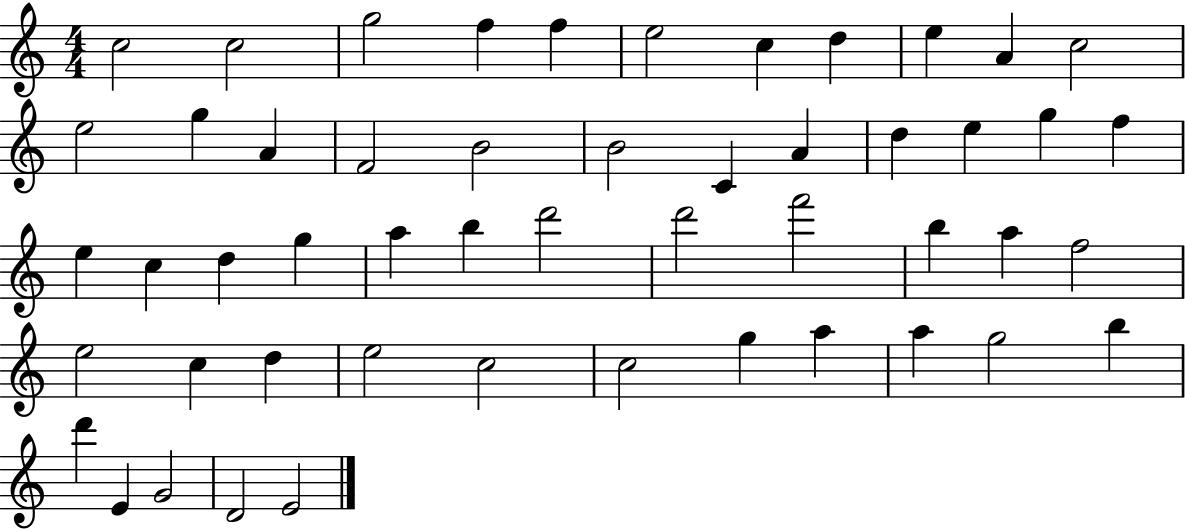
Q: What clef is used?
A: treble